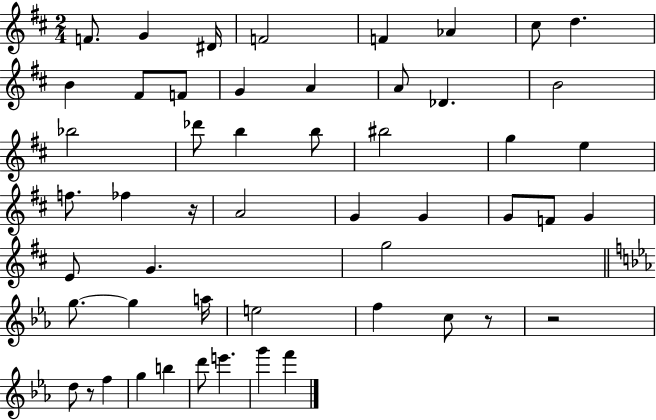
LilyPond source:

{
  \clef treble
  \numericTimeSignature
  \time 2/4
  \key d \major
  f'8. g'4 dis'16 | f'2 | f'4 aes'4 | cis''8 d''4. | \break b'4 fis'8 f'8 | g'4 a'4 | a'8 des'4. | b'2 | \break bes''2 | des'''8 b''4 b''8 | bis''2 | g''4 e''4 | \break f''8. fes''4 r16 | a'2 | g'4 g'4 | g'8 f'8 g'4 | \break e'8 g'4. | g''2 | \bar "||" \break \key c \minor g''8.~ g''4 a''16 | e''2 | f''4 c''8 r8 | r2 | \break d''8 r8 f''4 | g''4 b''4 | d'''8 e'''4. | g'''4 f'''4 | \break \bar "|."
}